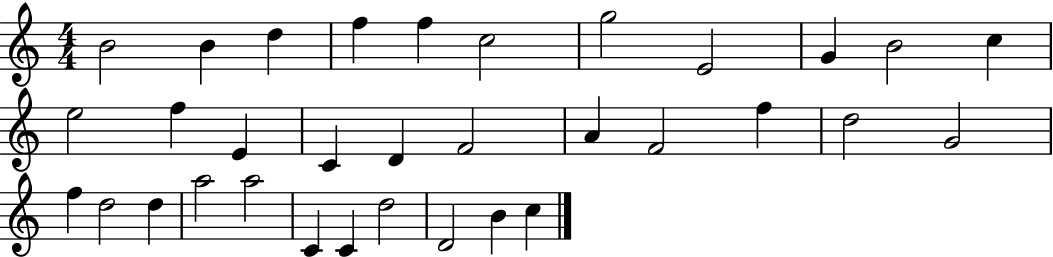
X:1
T:
M:4/4
L:1/8
K:C
B4 B2 d2 | f2 f2 c4 | g4 E4 | G2 B4 c2 |
e4 f2 E2 | C2 D2 F4 | A2 F4 f2 | d4 G4 |
f2 d4 d2 | a4 a4 | C2 C2 d4 | D4 B2 c2 |]